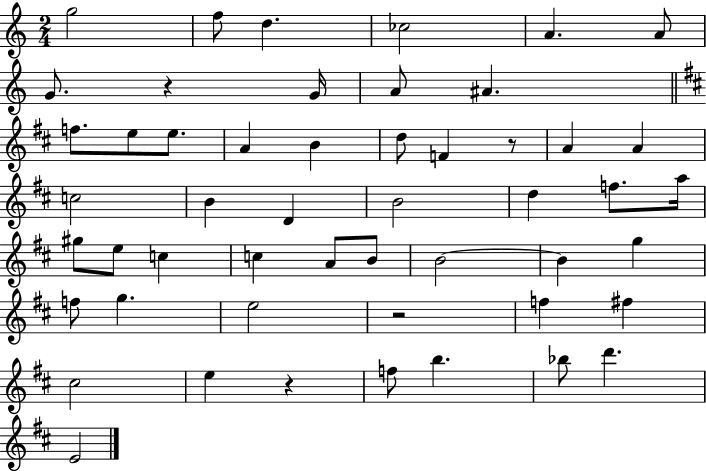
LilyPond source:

{
  \clef treble
  \numericTimeSignature
  \time 2/4
  \key c \major
  g''2 | f''8 d''4. | ces''2 | a'4. a'8 | \break g'8. r4 g'16 | a'8 ais'4. | \bar "||" \break \key d \major f''8. e''8 e''8. | a'4 b'4 | d''8 f'4 r8 | a'4 a'4 | \break c''2 | b'4 d'4 | b'2 | d''4 f''8. a''16 | \break gis''8 e''8 c''4 | c''4 a'8 b'8 | b'2~ | b'4 g''4 | \break f''8 g''4. | e''2 | r2 | f''4 fis''4 | \break cis''2 | e''4 r4 | f''8 b''4. | bes''8 d'''4. | \break e'2 | \bar "|."
}